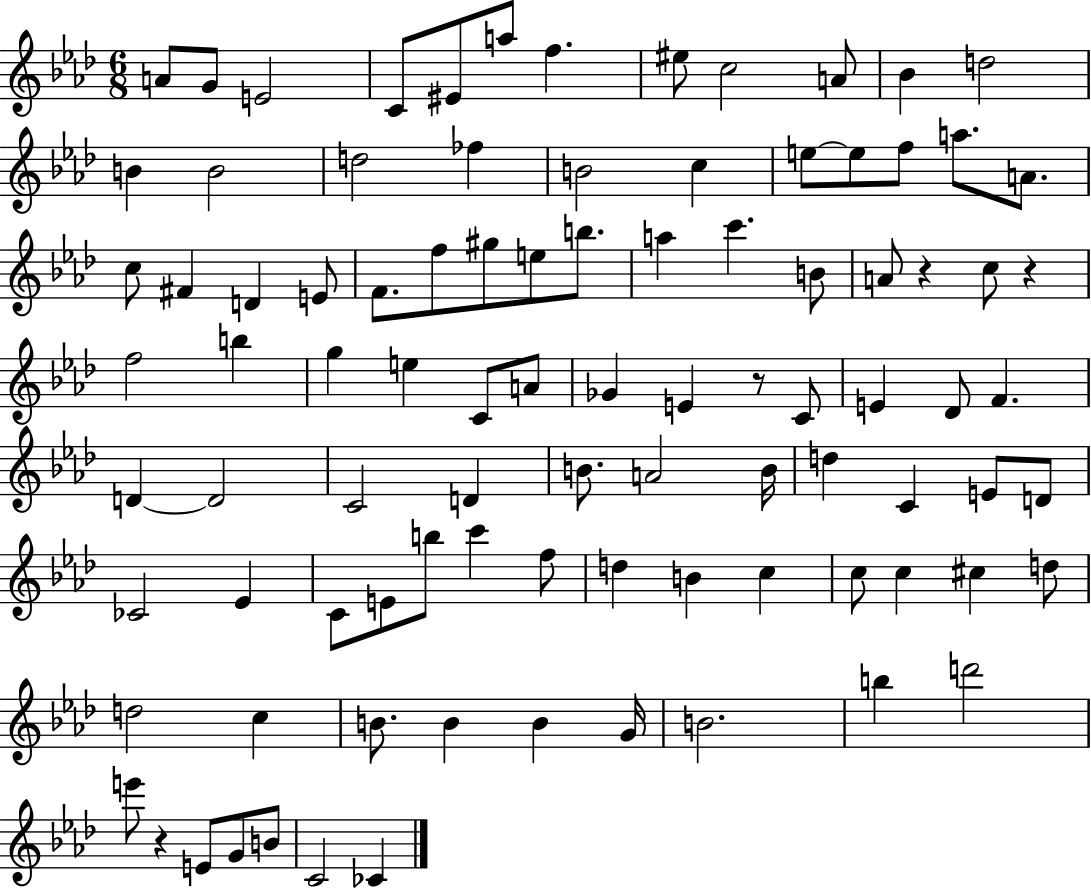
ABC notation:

X:1
T:
M:6/8
L:1/8
K:Ab
=A G =E4 | C ^E =a f3 | ^e c4 =A | B2 =d4 |
=B2 =B4 | =d4 _f2 | =B4 c2 | =e- =e f =a3/2 =A3/2 |
c ^F2 =D2 =E | F3/2 f ^g =e =b3/2 | =a2 c'3 =B | =A z2 c z2 |
f4 =b2 | g2 =e2 C =A | _G2 =E2 z C | =E2 D F3 |
=D2- =D4 | C4 =D2 | =B3/2 =A4 =B/2 | =d2 C2 =E =D |
_C4 E2 | C =E =b c'2 f | =d2 =B2 c2 | c c2 ^c2 =d |
=d4 c2 | =B3/2 =B2 =B2 G/2 | =B6 | =b2 =d'4 |
=e' z2 =E G =B | C4 _C2 |]